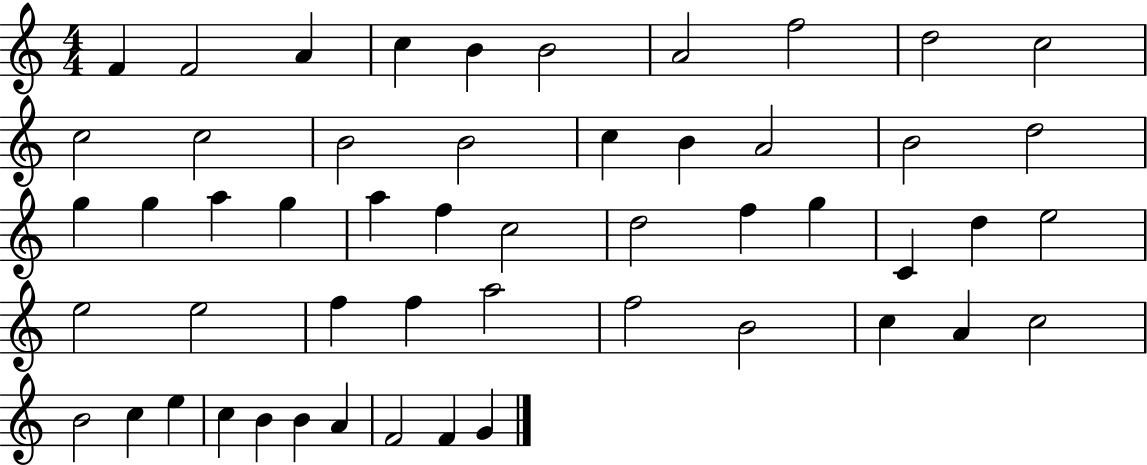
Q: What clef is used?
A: treble